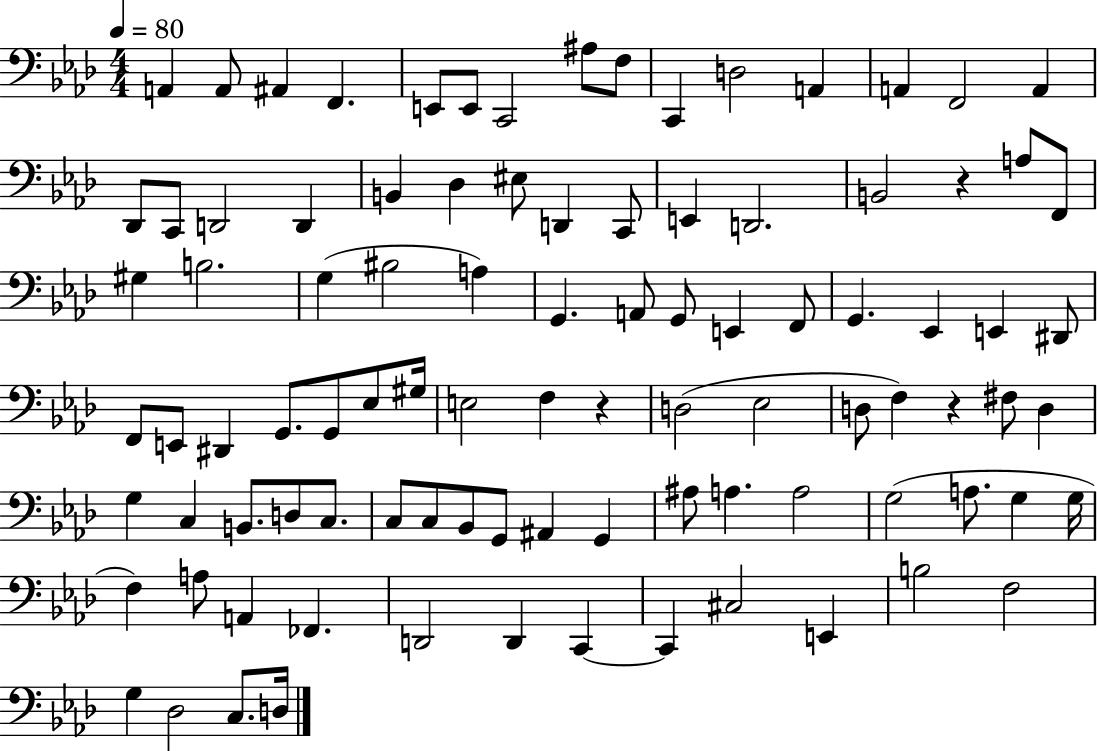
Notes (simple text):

A2/q A2/e A#2/q F2/q. E2/e E2/e C2/h A#3/e F3/e C2/q D3/h A2/q A2/q F2/h A2/q Db2/e C2/e D2/h D2/q B2/q Db3/q E#3/e D2/q C2/e E2/q D2/h. B2/h R/q A3/e F2/e G#3/q B3/h. G3/q B#3/h A3/q G2/q. A2/e G2/e E2/q F2/e G2/q. Eb2/q E2/q D#2/e F2/e E2/e D#2/q G2/e. G2/e Eb3/e G#3/s E3/h F3/q R/q D3/h Eb3/h D3/e F3/q R/q F#3/e D3/q G3/q C3/q B2/e. D3/e C3/e. C3/e C3/e Bb2/e G2/e A#2/q G2/q A#3/e A3/q. A3/h G3/h A3/e. G3/q G3/s F3/q A3/e A2/q Fb2/q. D2/h D2/q C2/q C2/q C#3/h E2/q B3/h F3/h G3/q Db3/h C3/e. D3/s